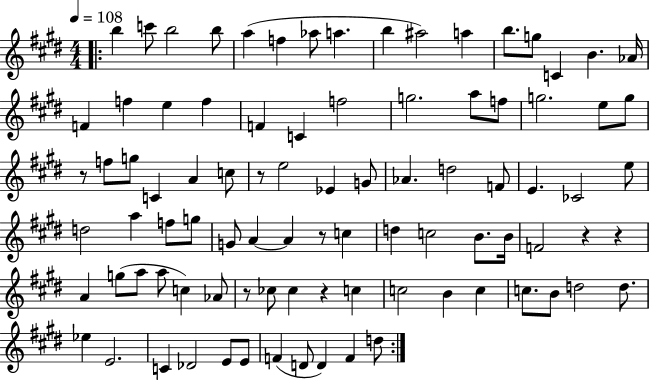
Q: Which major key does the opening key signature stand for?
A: E major